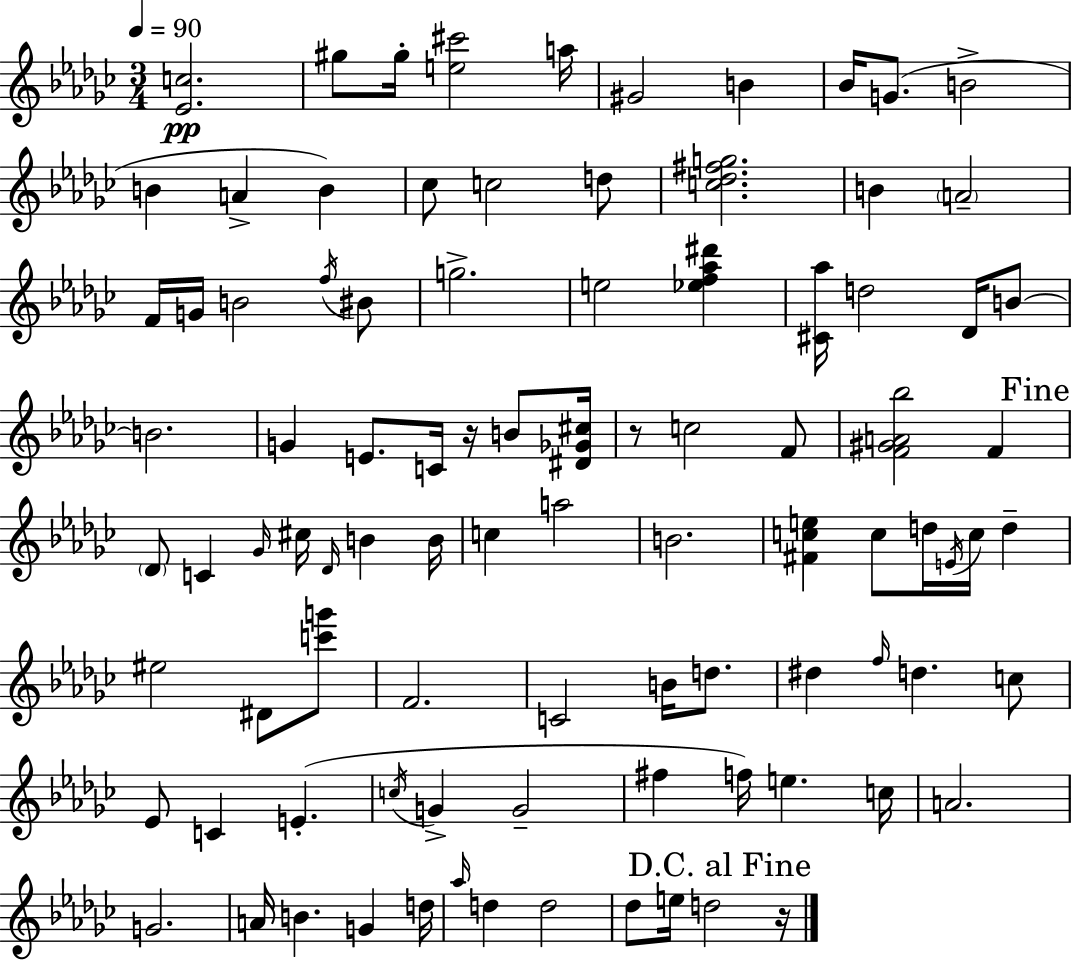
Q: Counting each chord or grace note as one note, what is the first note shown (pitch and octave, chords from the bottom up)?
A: [Eb4,C5]